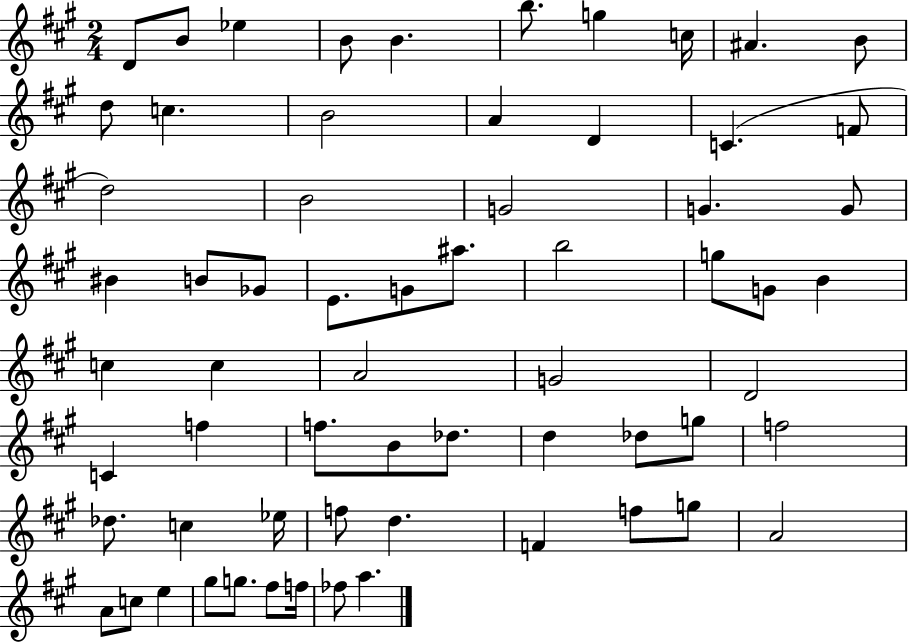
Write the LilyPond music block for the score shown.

{
  \clef treble
  \numericTimeSignature
  \time 2/4
  \key a \major
  d'8 b'8 ees''4 | b'8 b'4. | b''8. g''4 c''16 | ais'4. b'8 | \break d''8 c''4. | b'2 | a'4 d'4 | c'4.( f'8 | \break d''2) | b'2 | g'2 | g'4. g'8 | \break bis'4 b'8 ges'8 | e'8. g'8 ais''8. | b''2 | g''8 g'8 b'4 | \break c''4 c''4 | a'2 | g'2 | d'2 | \break c'4 f''4 | f''8. b'8 des''8. | d''4 des''8 g''8 | f''2 | \break des''8. c''4 ees''16 | f''8 d''4. | f'4 f''8 g''8 | a'2 | \break a'8 c''8 e''4 | gis''8 g''8. fis''8 f''16 | fes''8 a''4. | \bar "|."
}